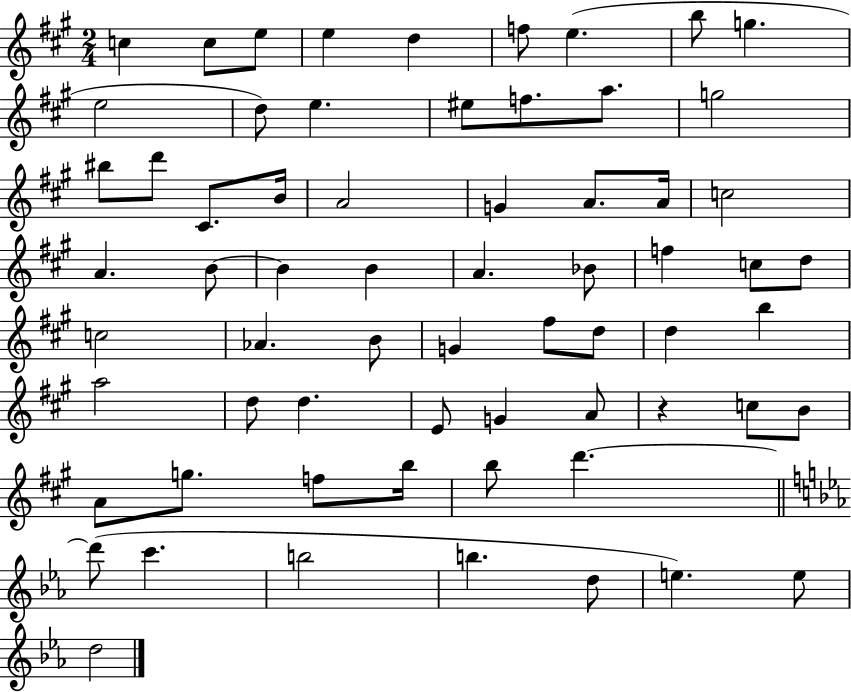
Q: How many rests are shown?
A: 1